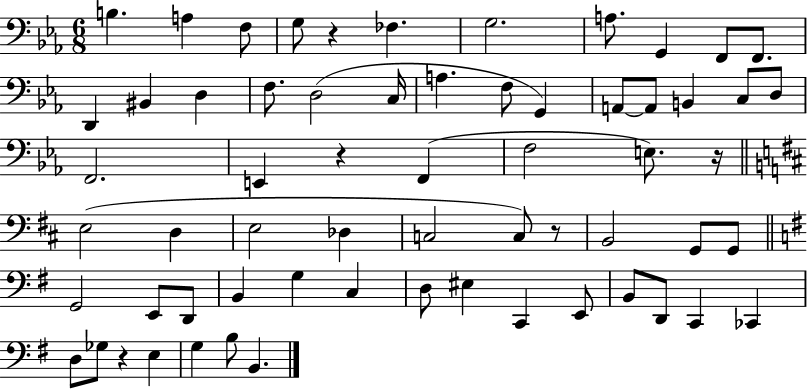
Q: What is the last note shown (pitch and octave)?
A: B2